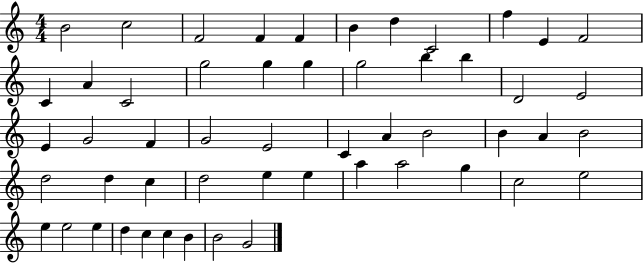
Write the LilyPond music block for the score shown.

{
  \clef treble
  \numericTimeSignature
  \time 4/4
  \key c \major
  b'2 c''2 | f'2 f'4 f'4 | b'4 d''4 c'2 | f''4 e'4 f'2 | \break c'4 a'4 c'2 | g''2 g''4 g''4 | g''2 b''4 b''4 | d'2 e'2 | \break e'4 g'2 f'4 | g'2 e'2 | c'4 a'4 b'2 | b'4 a'4 b'2 | \break d''2 d''4 c''4 | d''2 e''4 e''4 | a''4 a''2 g''4 | c''2 e''2 | \break e''4 e''2 e''4 | d''4 c''4 c''4 b'4 | b'2 g'2 | \bar "|."
}